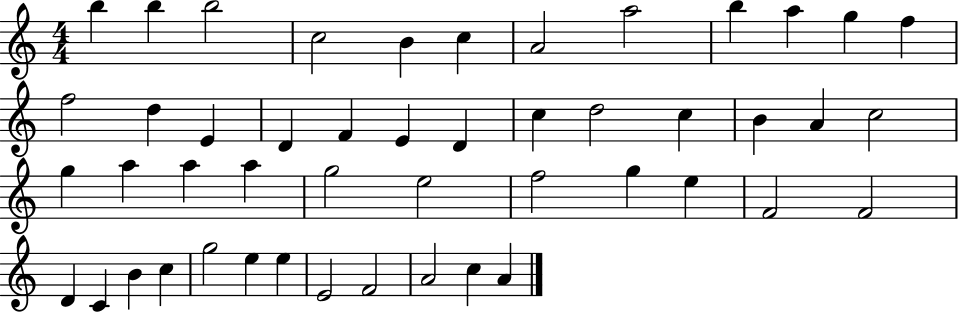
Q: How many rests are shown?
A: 0